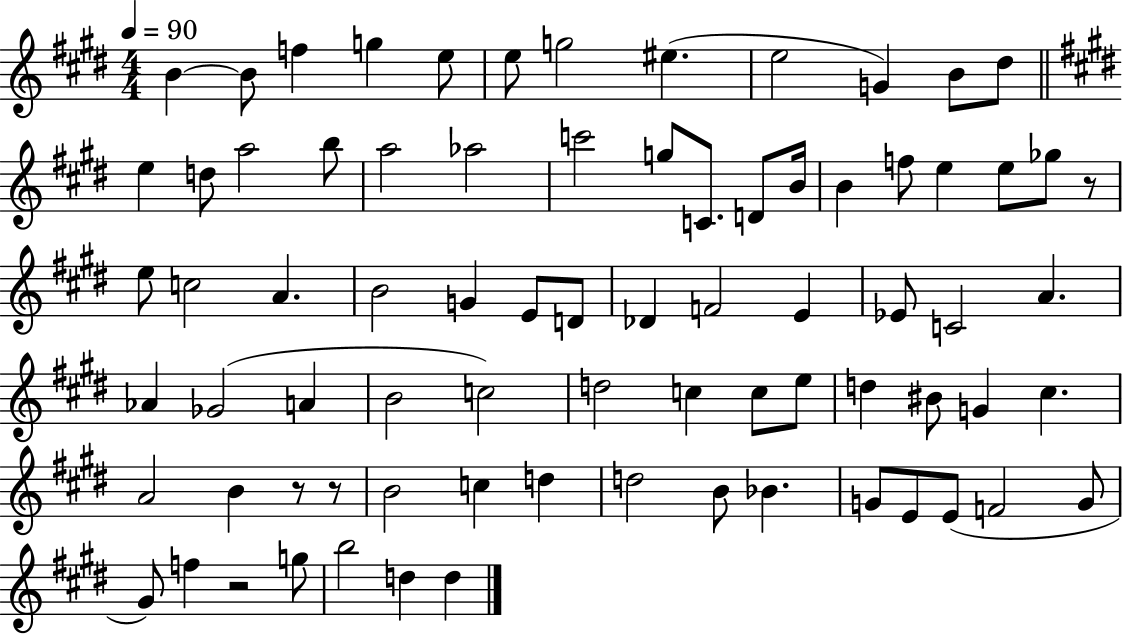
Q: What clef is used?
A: treble